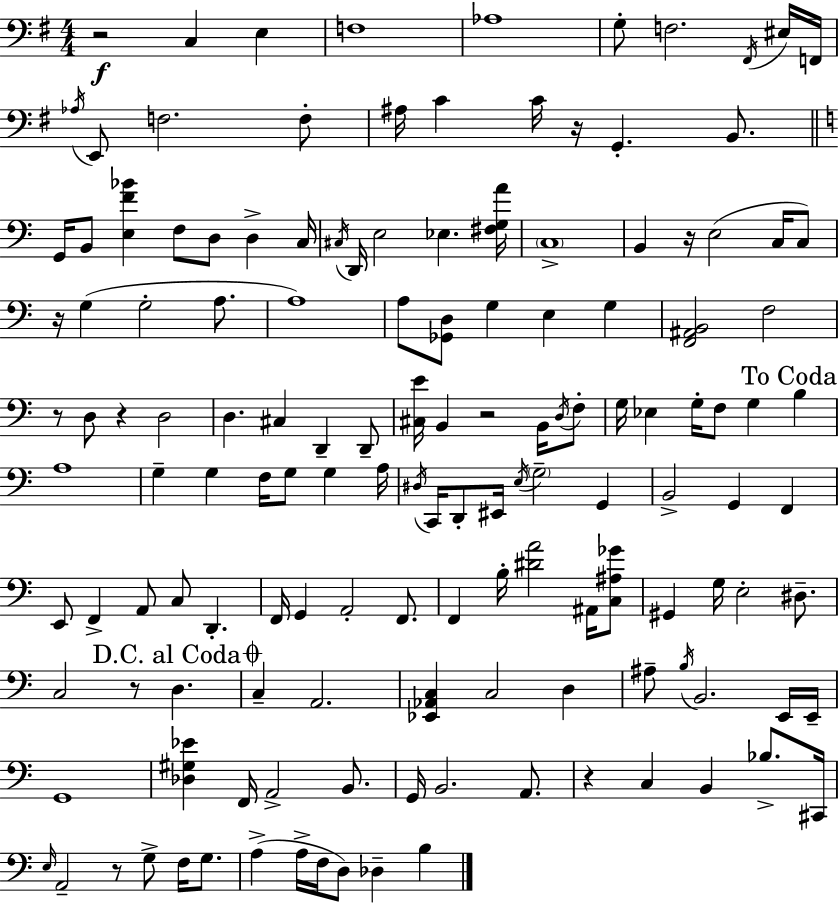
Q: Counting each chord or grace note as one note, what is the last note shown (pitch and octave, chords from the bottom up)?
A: B3